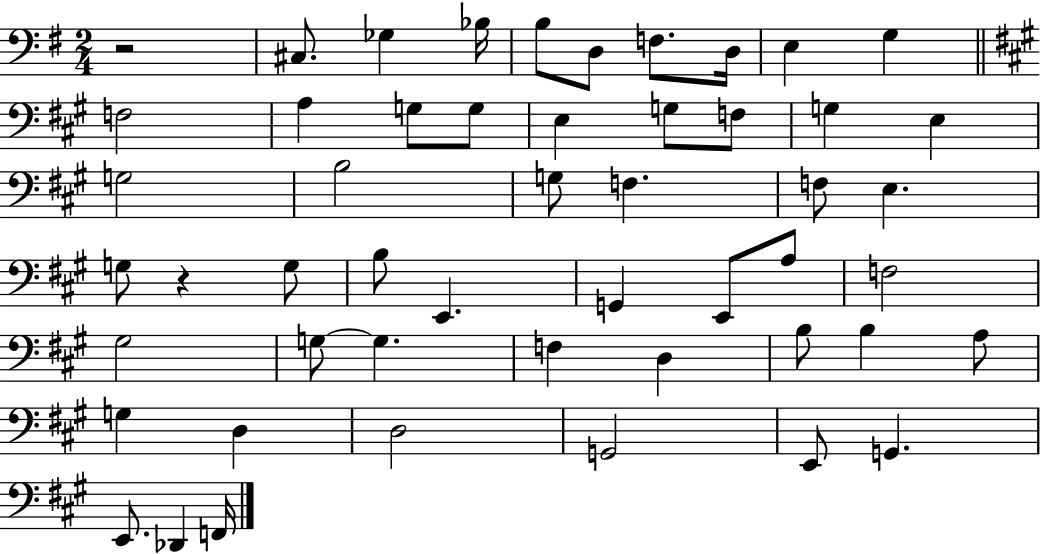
{
  \clef bass
  \numericTimeSignature
  \time 2/4
  \key g \major
  r2 | cis8. ges4 bes16 | b8 d8 f8. d16 | e4 g4 | \break \bar "||" \break \key a \major f2 | a4 g8 g8 | e4 g8 f8 | g4 e4 | \break g2 | b2 | g8 f4. | f8 e4. | \break g8 r4 g8 | b8 e,4. | g,4 e,8 a8 | f2 | \break gis2 | g8~ g4. | f4 d4 | b8 b4 a8 | \break g4 d4 | d2 | g,2 | e,8 g,4. | \break e,8. des,4 f,16 | \bar "|."
}